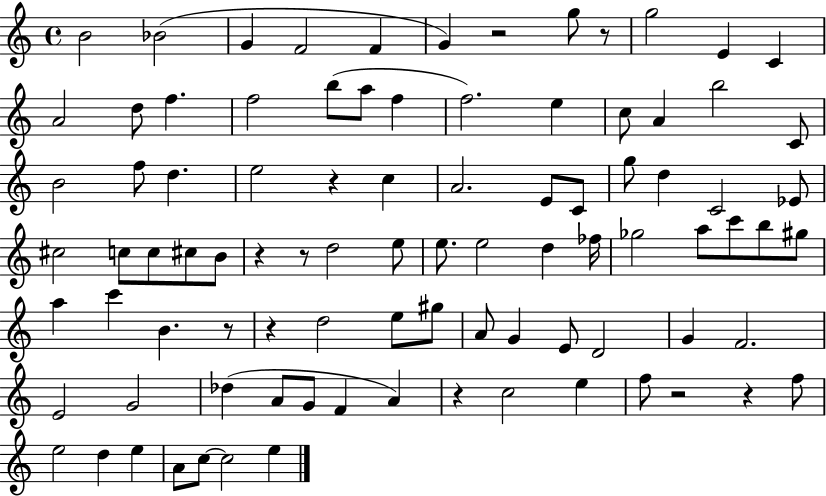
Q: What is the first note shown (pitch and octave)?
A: B4